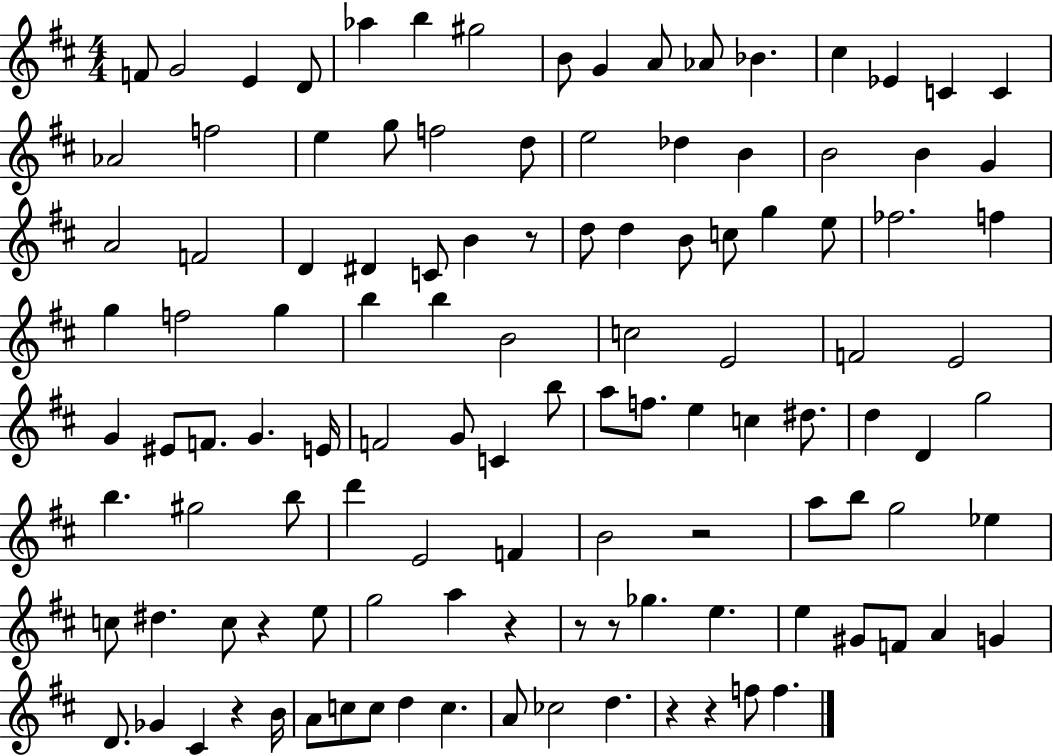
X:1
T:
M:4/4
L:1/8
K:D
=F G4 E2 D | _a2 b2 ^g4 | B G2 A _A _B3 | c2 _E2 =C2 =C2 |
_A4 =f4 | e2 g =f4 d | e4 _d2 B2 | B4 B2 G2 |
A4 =F4 | D2 ^D2 =C B2 z | d d2 B =c g2 e | _f6 =f2 |
g2 =f4 g2 | b2 b2 B4 | =c4 E4 | =F4 E4 |
G2 ^E =F3/2 G3 =E/2 | =F4 G =C2 b | a =f3/2 e2 =c2 ^d3/2 | d2 D2 g4 |
b3 ^g4 b | d'2 E4 =F2 | B4 z4 | a b g4 _e2 |
=c ^d3 =c z2 e | g4 a2 z2 | z z _g3 e3 | e2 ^G =F A2 =G2 |
D3/2 _G2 C2 z2 B/2 | A =c =c d2 =c3 | A _c4 d3 | z2 z2 =f =f3 |]